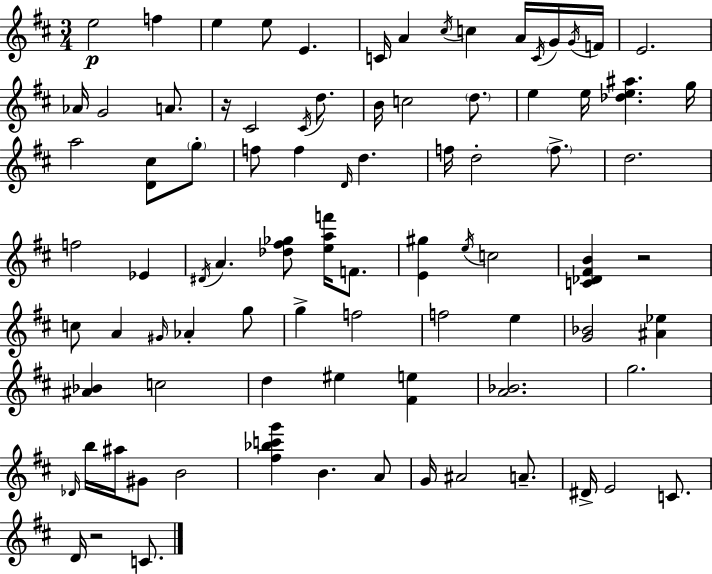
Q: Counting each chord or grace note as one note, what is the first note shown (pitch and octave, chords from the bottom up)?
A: E5